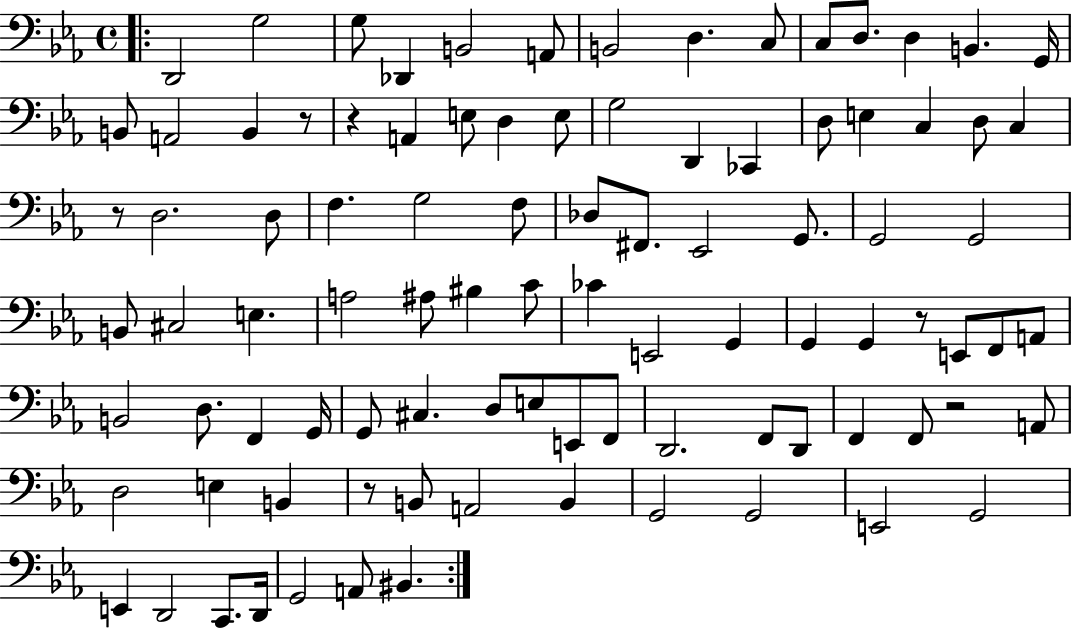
{
  \clef bass
  \time 4/4
  \defaultTimeSignature
  \key ees \major
  \repeat volta 2 { \bar ".|:" d,2 g2 | g8 des,4 b,2 a,8 | b,2 d4. c8 | c8 d8. d4 b,4. g,16 | \break b,8 a,2 b,4 r8 | r4 a,4 e8 d4 e8 | g2 d,4 ces,4 | d8 e4 c4 d8 c4 | \break r8 d2. d8 | f4. g2 f8 | des8 fis,8. ees,2 g,8. | g,2 g,2 | \break b,8 cis2 e4. | a2 ais8 bis4 c'8 | ces'4 e,2 g,4 | g,4 g,4 r8 e,8 f,8 a,8 | \break b,2 d8. f,4 g,16 | g,8 cis4. d8 e8 e,8 f,8 | d,2. f,8 d,8 | f,4 f,8 r2 a,8 | \break d2 e4 b,4 | r8 b,8 a,2 b,4 | g,2 g,2 | e,2 g,2 | \break e,4 d,2 c,8. d,16 | g,2 a,8 bis,4. | }
}